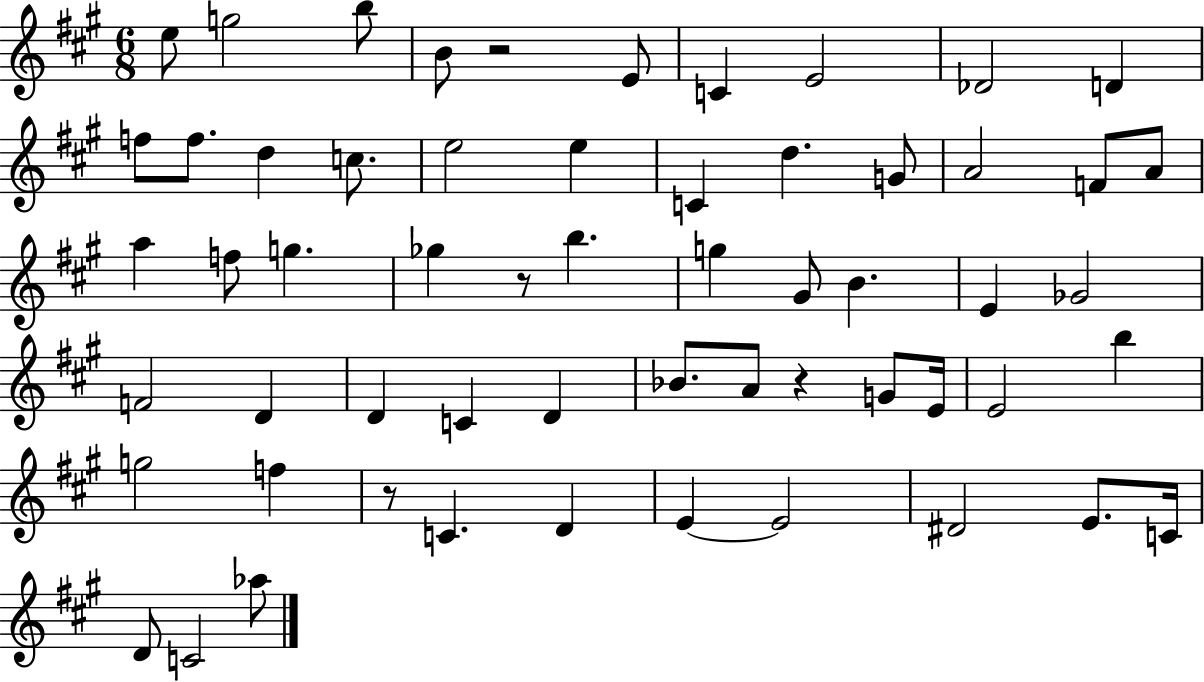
X:1
T:
M:6/8
L:1/8
K:A
e =g4 b | B z4 E | =C2 E4 | _D4 =D2 |
=f =f3/2 d2 =c3/2 | e4 e2 | =C2 d3 =G | A4 =F A |
a2 =f =g3 | _g2 z b3 | =g2 ^G B3 | E2 _G4 |
=F4 D2 | D2 =C2 D2 | _B3/2 A z2 =G E/2 | E4 b2 |
=g4 =f2 | z =C3 D2 | E2- E4 | ^D4 E3/2 =C/2 |
D =C4 _a |]